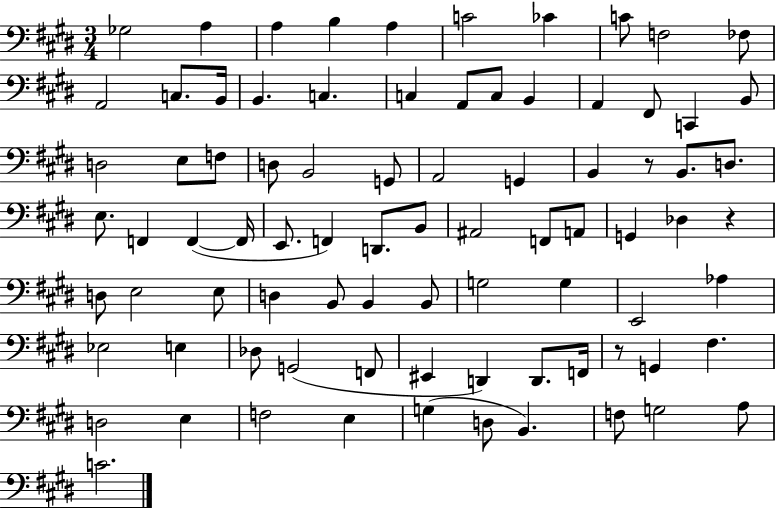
{
  \clef bass
  \numericTimeSignature
  \time 3/4
  \key e \major
  ges2 a4 | a4 b4 a4 | c'2 ces'4 | c'8 f2 fes8 | \break a,2 c8. b,16 | b,4. c4. | c4 a,8 c8 b,4 | a,4 fis,8 c,4 b,8 | \break d2 e8 f8 | d8 b,2 g,8 | a,2 g,4 | b,4 r8 b,8. d8. | \break e8. f,4 f,4~( f,16 | e,8. f,4) d,8. b,8 | ais,2 f,8 a,8 | g,4 des4 r4 | \break d8 e2 e8 | d4 b,8 b,4 b,8 | g2 g4 | e,2 aes4 | \break ees2 e4 | des8 g,2( f,8 | eis,4 d,4) d,8. f,16 | r8 g,4 fis4. | \break d2 e4 | f2 e4 | g4( d8 b,4.) | f8 g2 a8 | \break c'2. | \bar "|."
}